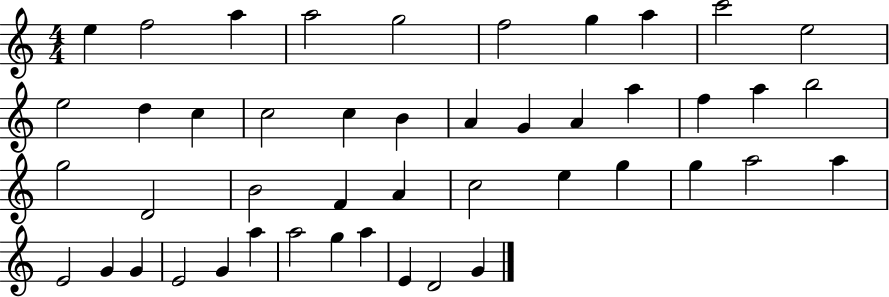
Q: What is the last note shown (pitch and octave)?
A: G4